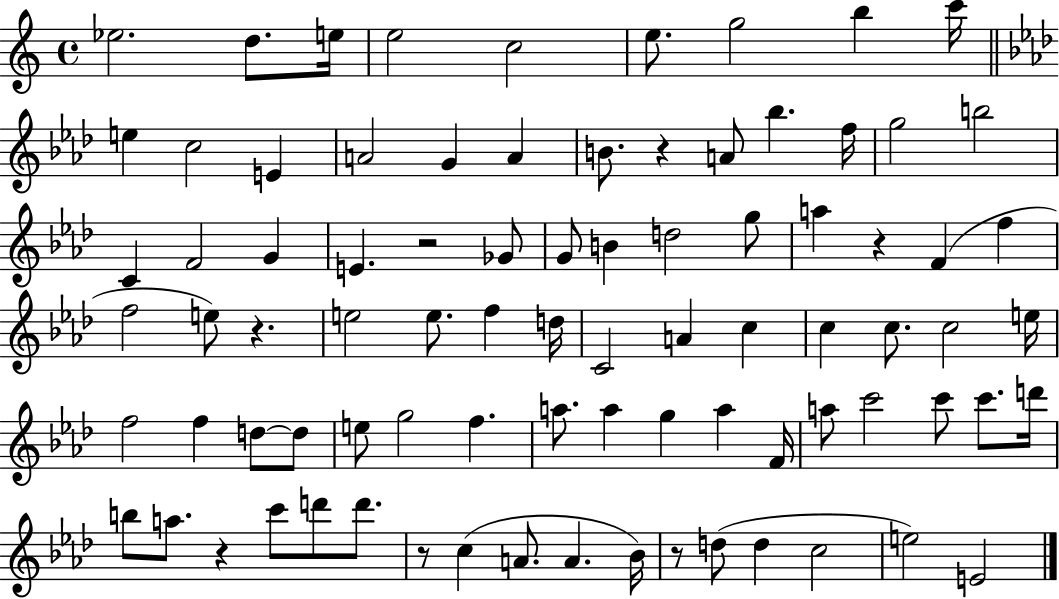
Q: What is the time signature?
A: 4/4